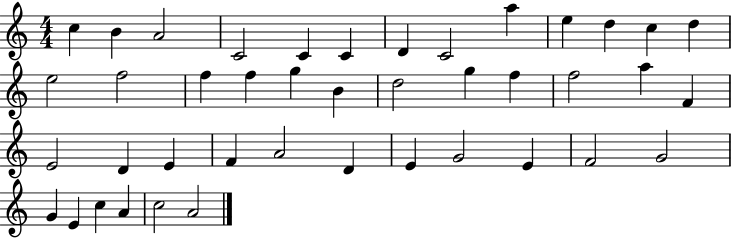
C5/q B4/q A4/h C4/h C4/q C4/q D4/q C4/h A5/q E5/q D5/q C5/q D5/q E5/h F5/h F5/q F5/q G5/q B4/q D5/h G5/q F5/q F5/h A5/q F4/q E4/h D4/q E4/q F4/q A4/h D4/q E4/q G4/h E4/q F4/h G4/h G4/q E4/q C5/q A4/q C5/h A4/h